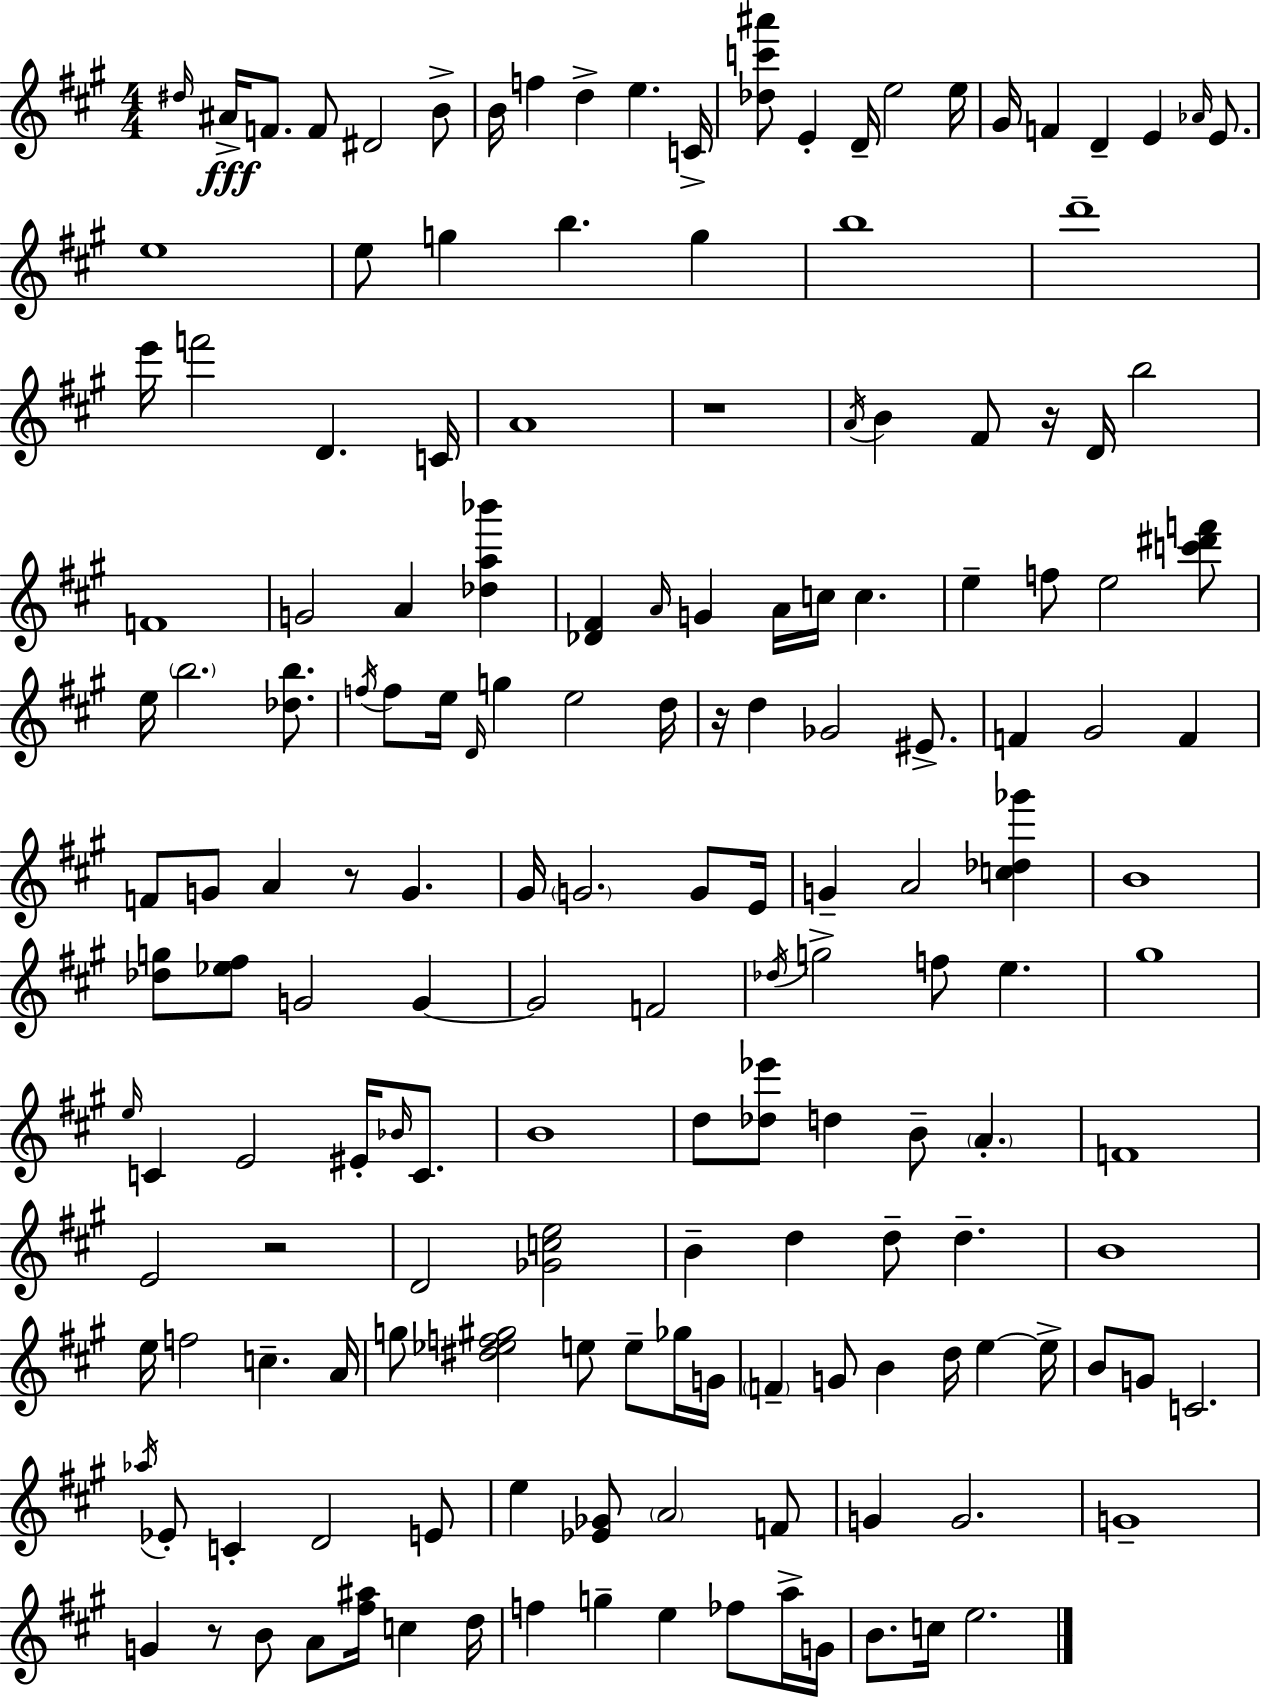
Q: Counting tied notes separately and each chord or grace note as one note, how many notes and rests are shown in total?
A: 165